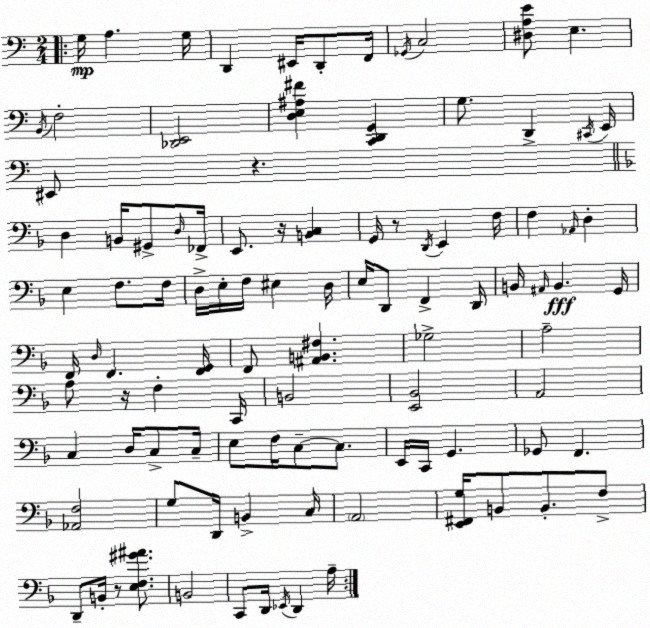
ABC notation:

X:1
T:
M:2/4
L:1/8
K:Am clef=bass
|: !mp!G,/2 A,3 G,/2 | D,,2 ^E,,/2 .D,, F,,/2 | {/_G,,/2} C,4 | [^D,A,E] E,3 |
{/B,,/2} .F,4 | [_D,,E,,]4 | [D,E,^A,^F]2 [C,,D,,G,,]2 | G,3/2 !accent!D,,2 {/^C,,/2} E,,/2 |
^E,, z3 ||
K:Dm clef=bass
D,2 =B,,/2 !accent!^G,, {D,/2} !accent!_F,,/2 | E,,3/2 z/2 [=B,,C,]2 | G,,/2 z {/D,,/2} E,,2 F,/2 | F,2 {_A,,/2} .D,2 |
E,2 F,3/2 F,/2 | !accent!D,/2 .E,/2 F,/2 ^E,2 D,/2 | E,/2 D,, !accent!F,,2 D,,/2 | =B,,/2 {^A,,/2} !fff!=B,,3 G,,/2 |
F,,/2 {D,/2} F,,3 [F,,G,,]/2 | F,, [^A,,=B,,^F,]3 | !accent!_G,4 | !tenuto!A,4 |
A, z/2 .F,2 C,,/2 | =B,,4 | [E,,B,,]4 | A,,4 |
C,2 D,/2 !accent!C, !tenuto!C,/2 | E, F,/2 !tenuto!C,- C,3/2 | E,,/2 C,,/2 G,,3 | _G,, F,,3 |
[_A,,F,]4 | G, D,,/2 !accent!=B,,2 C,/2 | A,,4 | [E,,^F,,G,]/2 =B,, .=B,,3/2 !accent!=F, |
!tenuto!D,, .=B,,/2 z [E,F,^G^A]3/2 | =B,,4 | C,, D,,/2 {/_E,,/2} D,,2 !tenuto!A,/2 :|